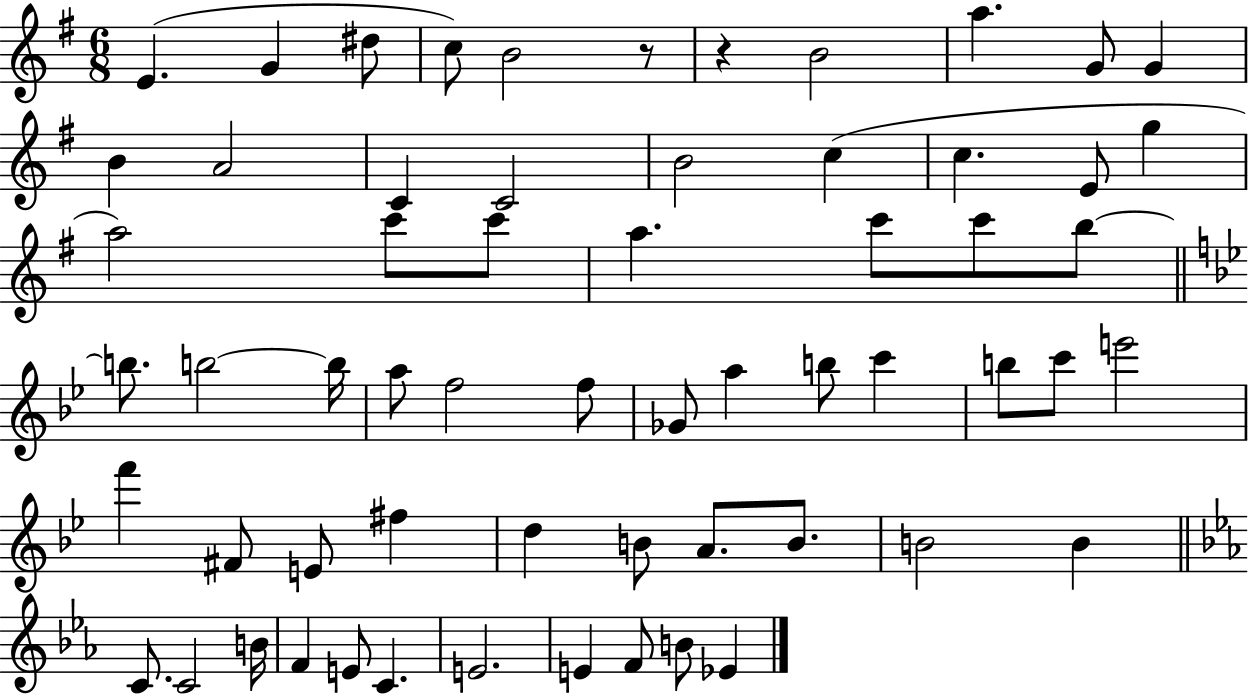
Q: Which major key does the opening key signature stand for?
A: G major